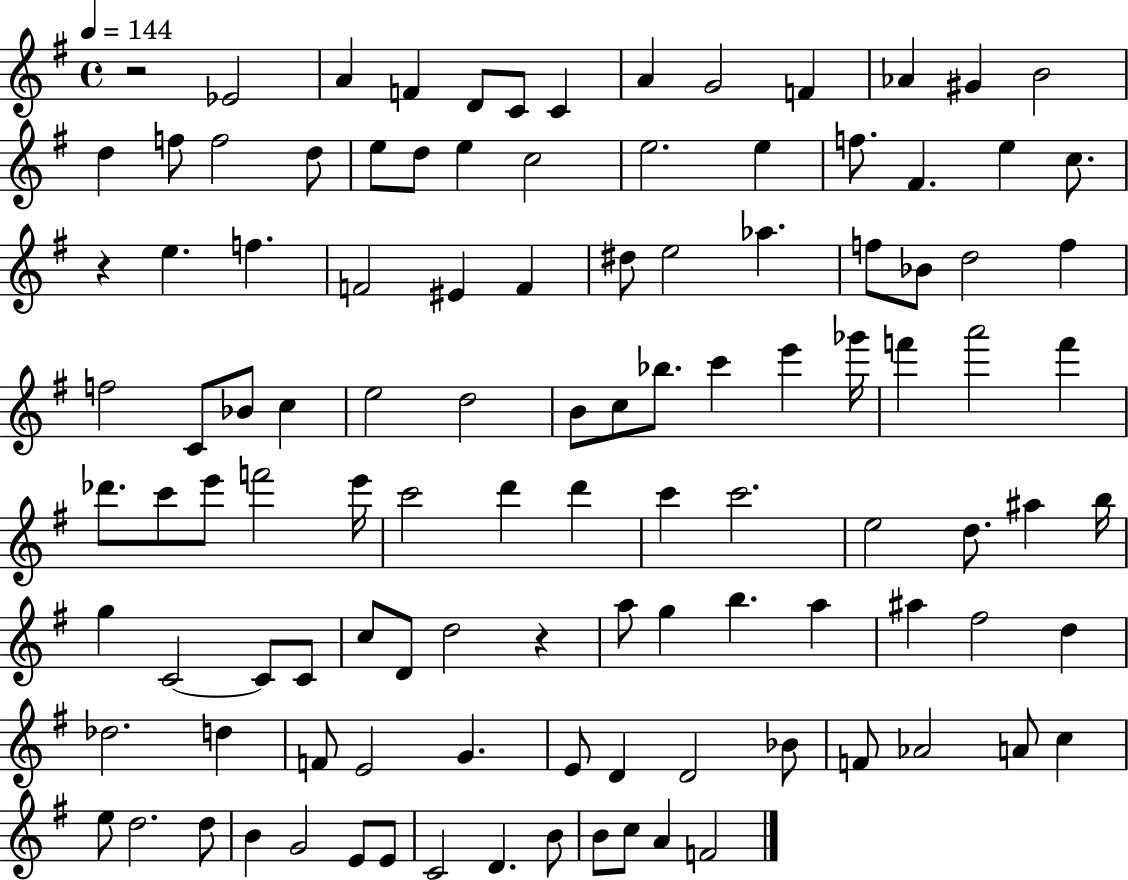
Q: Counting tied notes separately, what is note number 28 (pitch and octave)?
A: F5